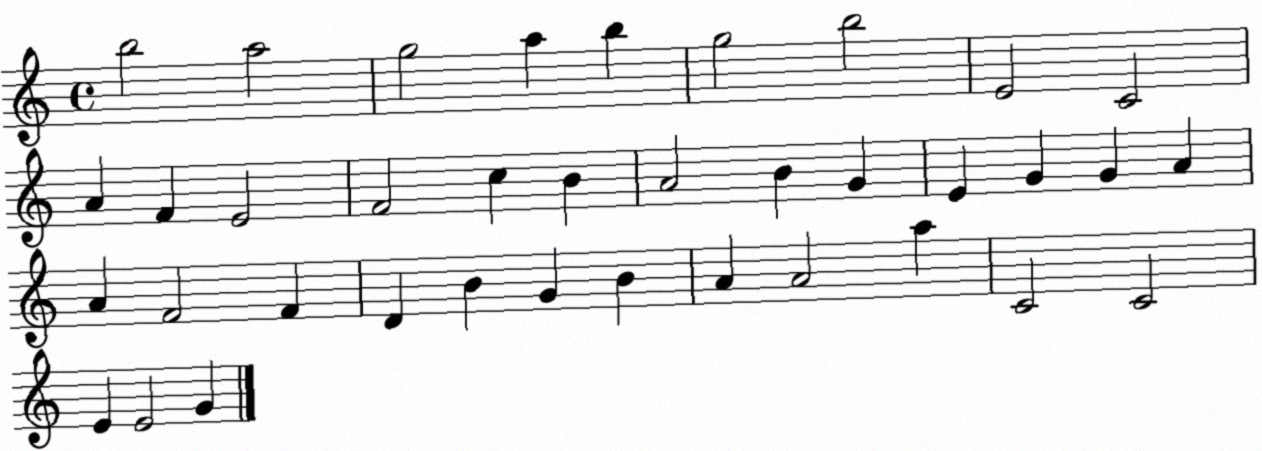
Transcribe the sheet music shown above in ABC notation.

X:1
T:
M:C
L:1/8
K:C
b4 a4 | g4 a2 b2 | g4 b4 | E4 C4 |
A2 F2 E4 | F4 c2 B2 | A4 B2 G2 | E2 G2 G2 A2 |
A2 F4 F2 | D2 B2 G2 B2 | A2 A4 a2 | C4 C4 |
E2 E4 G2 |]